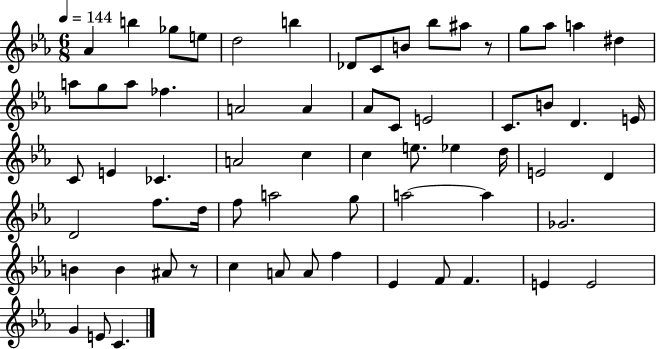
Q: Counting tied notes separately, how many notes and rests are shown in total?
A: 65